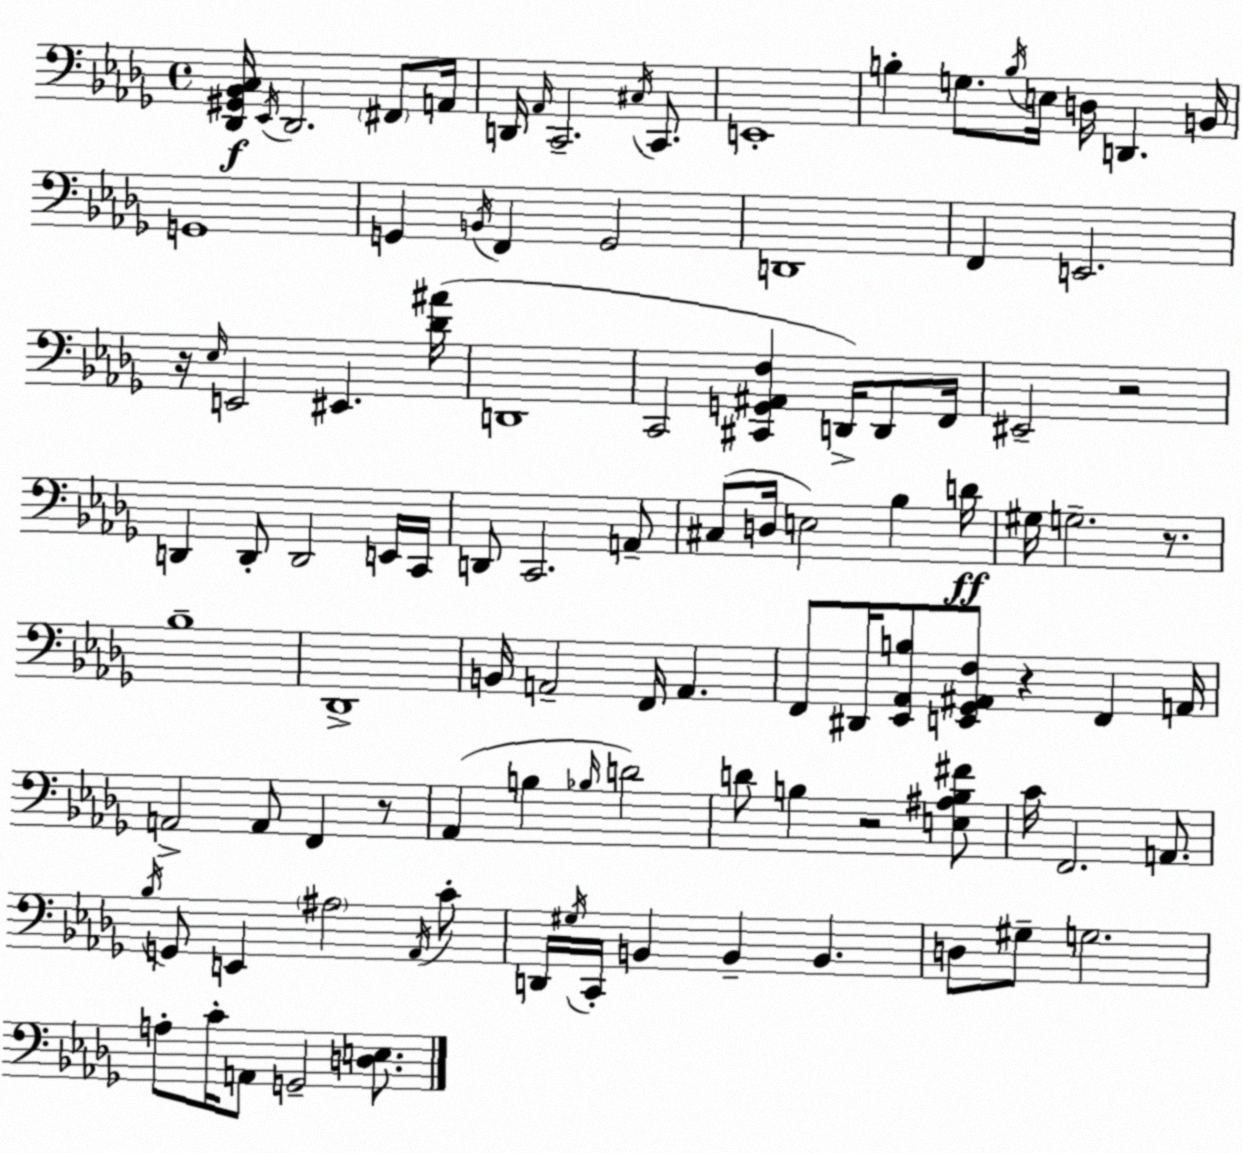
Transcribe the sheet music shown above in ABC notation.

X:1
T:
M:C
L:1/8
K:Bbm clef=bass
!f![D,,^G,,B,,C,]/2 {/E,,/2} D,,6 ^F,, =A,,/2 | =D,,/2 {A,,/2} !tenuto!C,,6 {/^C,/2} =C,,3/2 | .=E,,8 | .=B,2 =G,3/2 {/=B,/2} =E,/2 =D,/2 =D,,3 =B,,/2 |
=G,,8 | =G,,2 {/=B,,/2} F,,2 =G,,4 | =D,,8 | F,,2 =E,,6 |
z/2 {E,/2} =E,,4 ^E,,3 ([D^A]/2 | =D,,8 | C,,4 [^C,,=G,,^A,,F,]2 !accent!=D,,/2) =D,, F,,/2 | !tenuto!^E,,4 z4 |
=D,,2 .=D,, =D,,4 =E,,/2 C,,/2 | =D,, C,,6 !tenuto!=A,, | (^C, =D,/2 =E,4) B,2 !ff!=D/2 | ^G,/2 !tenuto!=G,6 z3/2 |
!tenuto!B,8 | !accent!D,,8 | =B,,/2 !tenuto!=A,,4 F,,/2 =A,,3 | F,, ^D,,/2 [E,,A,,=B,] [=E,,G,,^A,,F,] z2 F,,2 =A,,/2 |
!accent!=A,,4 =A,, F,,2 z | (A,,2 =B,2 {_B,/2} =D4) | =D =B,2 z4 [=E,^A,=B,^F] | C/2 F,,6 =A,,3/2 |
{/B,/2} =G,, =E,,2 ^A,4 {/_A,,/2} .C | =D,,/2 {/^G,/2} .C,,/2 =B,,2 !tenuto!=B,,2 =B,,3 | =D, !tenuto!^G, =G,6 | .=A, .C/2 =A,, !tenuto!=G,,4 [=D,=E,]3/2 |]